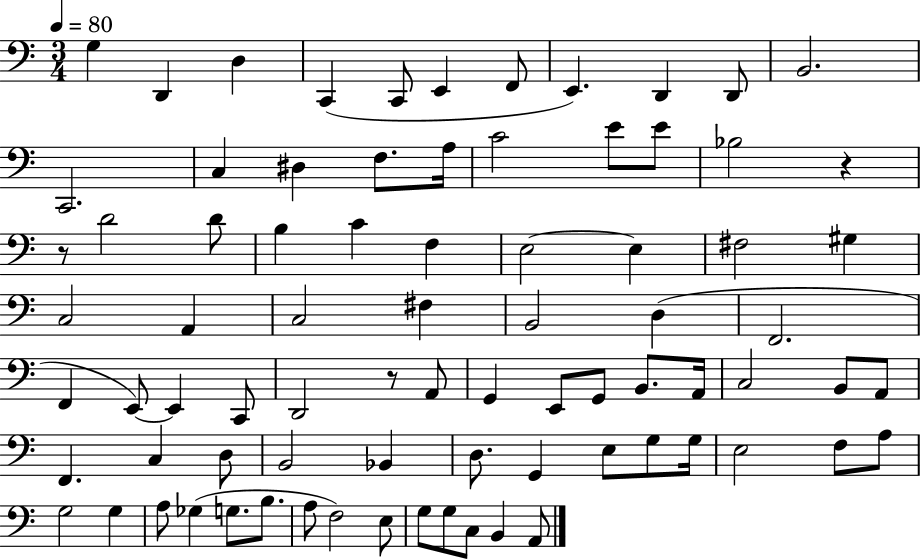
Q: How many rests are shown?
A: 3